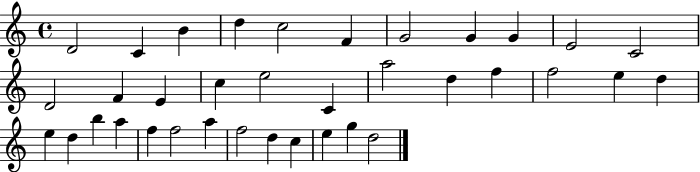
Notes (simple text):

D4/h C4/q B4/q D5/q C5/h F4/q G4/h G4/q G4/q E4/h C4/h D4/h F4/q E4/q C5/q E5/h C4/q A5/h D5/q F5/q F5/h E5/q D5/q E5/q D5/q B5/q A5/q F5/q F5/h A5/q F5/h D5/q C5/q E5/q G5/q D5/h